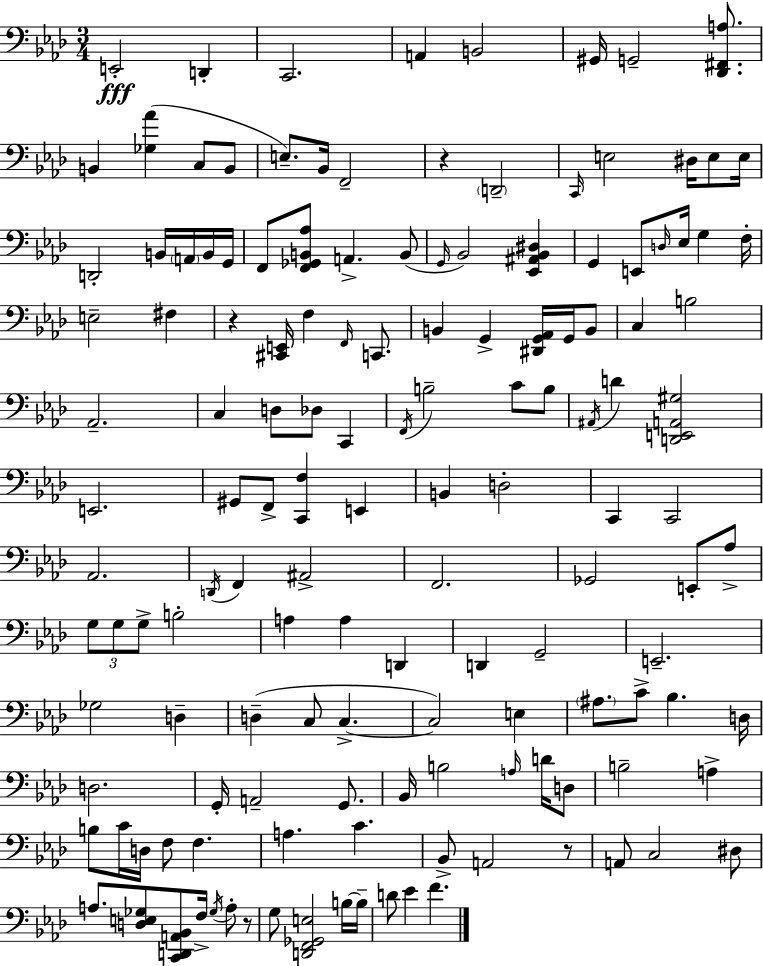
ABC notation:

X:1
T:
M:3/4
L:1/8
K:Ab clef=bass
!fff!.=E,,4 .=D,,2 | C,,6 | =A,,2 =B,,4 | ^G,,/2 !tenuto!=G,,4 [D,,^F,,=A,]3/2 |
=B,,2 ([_G,A]2 C, =B,, | !tenuto!=E,3/2) B,,/2 !tenuto!F,,4 | z2 !tenuto!=D,,4 | {C,,/2} =E,4 ^D,/2 =E, =E,/2 |
.=D,,4 =B,,/2 =A,,/2 =B,,/2 G,,/2 | F,, [F,,_G,,=B,,A,] !accent!=A,,3 (=B,, | {G,,/2} B,,4) [E,,^A,,B,,^D,]2 | G,,2 =E,, {=D,/2} _E,/2 G,2 .F,/2 |
!tenuto!=E,4 ^F,2 | z2 [^C,,=E,,]/2 F,2 {F,,/2} =C,,3/2 | =B,,2 !accent!G,,2 [^D,,G,,A,,]/2 G,,/2 =B,, | C,2 =B,4 |
!tenuto!A,,6 | C,2 =D, _D, C,,2 | {/F,,/2} !tenuto!=B,4 C =B, | {/^A,,/2} =D2 [=D,,=E,,=A,,^G,]4 |
=E,,6 | ^G,, !accent!F,, [C,,F,]2 =E,,2 | =B,,2 .=D,4 | C,,2 C,,4 |
A,,6 | {/=D,,/2} F,,2 !accent!^A,,4 | F,,6 | _G,,4 .=E,, !accent!A, |
(3G, G, !accent!G, .=B,4 | =A,2 =A,2 =D,,2 | =D,,2 !tenuto!G,,4 | !tenuto!=E,,6 |
_G,4 !tenuto!=D,2 | (!tenuto!=D,2 C, !accent!C,3- | C,4) =E,2 | ^A,3/2 !accent!C B,3 =D,/2 |
=D,6 | .G,,/2 !tenuto!=A,,4 G,,3/2 | B,,/2 =B,4 {=A,/2} =D/2 =D, | !tenuto!=B,4 !accent!=A,2 |
=B, C/2 =D,/2 F, F,3 | =A,3 C3 | !accent!B,, =A,,4 z | =A,, C,4 ^D, |
=A,3/2 [=D,=E,_G,] [C,,=D,,=A,,B,,] !accent!F,/2 {/_G,/2} .=A, z | G, [=D,,F,,_G,,=E,]4 =B,/2- !tenuto!=B,/2 | =D E2 F3 |]